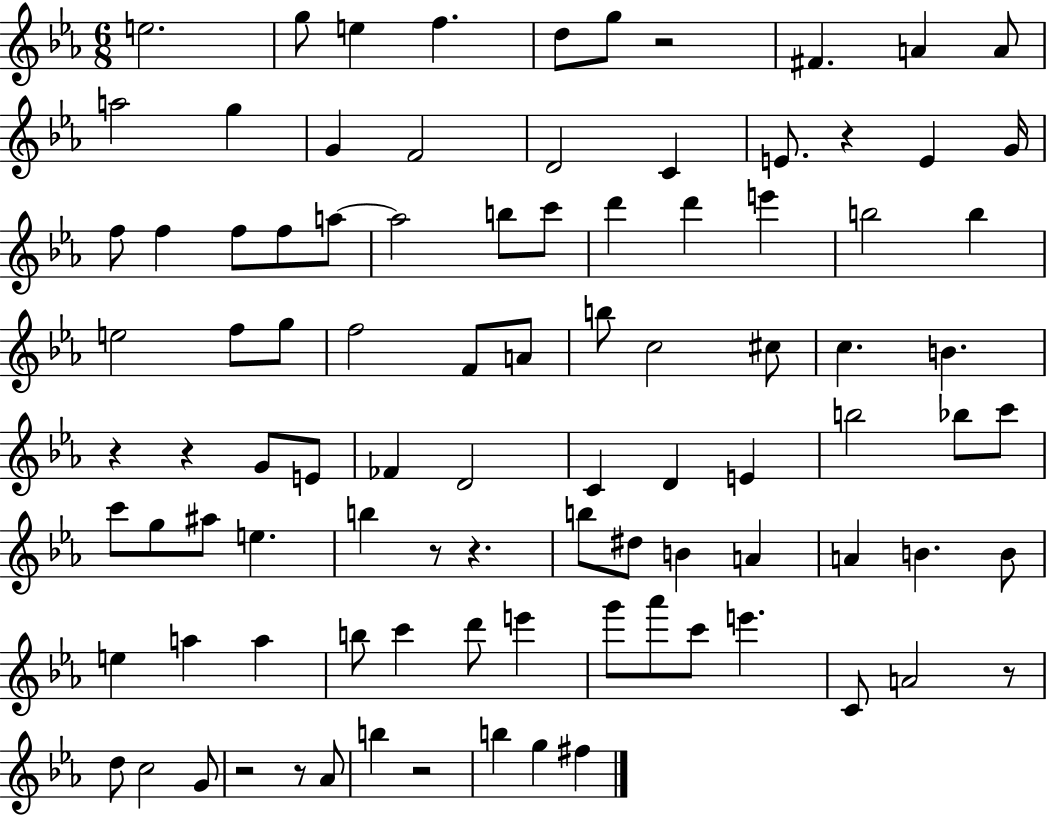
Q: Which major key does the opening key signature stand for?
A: Eb major